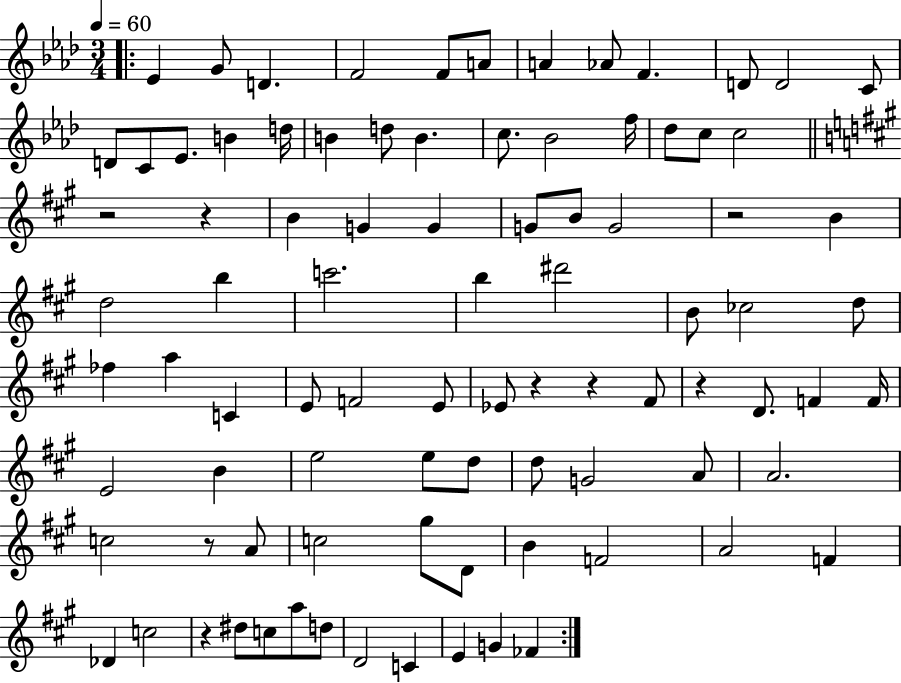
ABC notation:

X:1
T:
M:3/4
L:1/8
Q:1/4=60
K:Ab
|: E2 G =D3 | F4 F =A | =A2 _A F3 | =D =D4 C |
=D C E3/2 =B2 =d/2 | =B2 =d =B3 | c3/2 B4 f/2 | d c c4 ||
K:A
z4 z2 | B2 =G2 =G2 | =G B =G4 | z4 B2 |
d4 b2 | =c'6 | b2 ^d'4 | B _c4 d |
_f2 a2 =C2 | E =F4 E | _E z2 z2 F | z2 D3/2 =F2 =F/2 |
E4 B2 | e4 e d | d =G4 A | A6 |
=c4 z A | =c4 g D | B2 =F4 | A4 =F2 |
_D2 =c4 | z2 ^d =c a =d | D4 =C2 | E2 =G2 _F2 :|